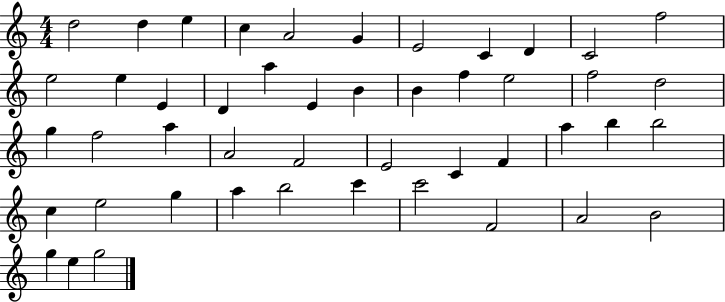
{
  \clef treble
  \numericTimeSignature
  \time 4/4
  \key c \major
  d''2 d''4 e''4 | c''4 a'2 g'4 | e'2 c'4 d'4 | c'2 f''2 | \break e''2 e''4 e'4 | d'4 a''4 e'4 b'4 | b'4 f''4 e''2 | f''2 d''2 | \break g''4 f''2 a''4 | a'2 f'2 | e'2 c'4 f'4 | a''4 b''4 b''2 | \break c''4 e''2 g''4 | a''4 b''2 c'''4 | c'''2 f'2 | a'2 b'2 | \break g''4 e''4 g''2 | \bar "|."
}